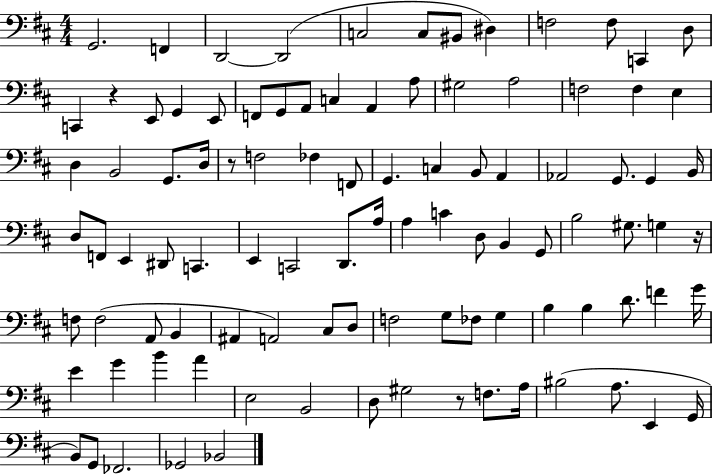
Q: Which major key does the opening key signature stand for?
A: D major